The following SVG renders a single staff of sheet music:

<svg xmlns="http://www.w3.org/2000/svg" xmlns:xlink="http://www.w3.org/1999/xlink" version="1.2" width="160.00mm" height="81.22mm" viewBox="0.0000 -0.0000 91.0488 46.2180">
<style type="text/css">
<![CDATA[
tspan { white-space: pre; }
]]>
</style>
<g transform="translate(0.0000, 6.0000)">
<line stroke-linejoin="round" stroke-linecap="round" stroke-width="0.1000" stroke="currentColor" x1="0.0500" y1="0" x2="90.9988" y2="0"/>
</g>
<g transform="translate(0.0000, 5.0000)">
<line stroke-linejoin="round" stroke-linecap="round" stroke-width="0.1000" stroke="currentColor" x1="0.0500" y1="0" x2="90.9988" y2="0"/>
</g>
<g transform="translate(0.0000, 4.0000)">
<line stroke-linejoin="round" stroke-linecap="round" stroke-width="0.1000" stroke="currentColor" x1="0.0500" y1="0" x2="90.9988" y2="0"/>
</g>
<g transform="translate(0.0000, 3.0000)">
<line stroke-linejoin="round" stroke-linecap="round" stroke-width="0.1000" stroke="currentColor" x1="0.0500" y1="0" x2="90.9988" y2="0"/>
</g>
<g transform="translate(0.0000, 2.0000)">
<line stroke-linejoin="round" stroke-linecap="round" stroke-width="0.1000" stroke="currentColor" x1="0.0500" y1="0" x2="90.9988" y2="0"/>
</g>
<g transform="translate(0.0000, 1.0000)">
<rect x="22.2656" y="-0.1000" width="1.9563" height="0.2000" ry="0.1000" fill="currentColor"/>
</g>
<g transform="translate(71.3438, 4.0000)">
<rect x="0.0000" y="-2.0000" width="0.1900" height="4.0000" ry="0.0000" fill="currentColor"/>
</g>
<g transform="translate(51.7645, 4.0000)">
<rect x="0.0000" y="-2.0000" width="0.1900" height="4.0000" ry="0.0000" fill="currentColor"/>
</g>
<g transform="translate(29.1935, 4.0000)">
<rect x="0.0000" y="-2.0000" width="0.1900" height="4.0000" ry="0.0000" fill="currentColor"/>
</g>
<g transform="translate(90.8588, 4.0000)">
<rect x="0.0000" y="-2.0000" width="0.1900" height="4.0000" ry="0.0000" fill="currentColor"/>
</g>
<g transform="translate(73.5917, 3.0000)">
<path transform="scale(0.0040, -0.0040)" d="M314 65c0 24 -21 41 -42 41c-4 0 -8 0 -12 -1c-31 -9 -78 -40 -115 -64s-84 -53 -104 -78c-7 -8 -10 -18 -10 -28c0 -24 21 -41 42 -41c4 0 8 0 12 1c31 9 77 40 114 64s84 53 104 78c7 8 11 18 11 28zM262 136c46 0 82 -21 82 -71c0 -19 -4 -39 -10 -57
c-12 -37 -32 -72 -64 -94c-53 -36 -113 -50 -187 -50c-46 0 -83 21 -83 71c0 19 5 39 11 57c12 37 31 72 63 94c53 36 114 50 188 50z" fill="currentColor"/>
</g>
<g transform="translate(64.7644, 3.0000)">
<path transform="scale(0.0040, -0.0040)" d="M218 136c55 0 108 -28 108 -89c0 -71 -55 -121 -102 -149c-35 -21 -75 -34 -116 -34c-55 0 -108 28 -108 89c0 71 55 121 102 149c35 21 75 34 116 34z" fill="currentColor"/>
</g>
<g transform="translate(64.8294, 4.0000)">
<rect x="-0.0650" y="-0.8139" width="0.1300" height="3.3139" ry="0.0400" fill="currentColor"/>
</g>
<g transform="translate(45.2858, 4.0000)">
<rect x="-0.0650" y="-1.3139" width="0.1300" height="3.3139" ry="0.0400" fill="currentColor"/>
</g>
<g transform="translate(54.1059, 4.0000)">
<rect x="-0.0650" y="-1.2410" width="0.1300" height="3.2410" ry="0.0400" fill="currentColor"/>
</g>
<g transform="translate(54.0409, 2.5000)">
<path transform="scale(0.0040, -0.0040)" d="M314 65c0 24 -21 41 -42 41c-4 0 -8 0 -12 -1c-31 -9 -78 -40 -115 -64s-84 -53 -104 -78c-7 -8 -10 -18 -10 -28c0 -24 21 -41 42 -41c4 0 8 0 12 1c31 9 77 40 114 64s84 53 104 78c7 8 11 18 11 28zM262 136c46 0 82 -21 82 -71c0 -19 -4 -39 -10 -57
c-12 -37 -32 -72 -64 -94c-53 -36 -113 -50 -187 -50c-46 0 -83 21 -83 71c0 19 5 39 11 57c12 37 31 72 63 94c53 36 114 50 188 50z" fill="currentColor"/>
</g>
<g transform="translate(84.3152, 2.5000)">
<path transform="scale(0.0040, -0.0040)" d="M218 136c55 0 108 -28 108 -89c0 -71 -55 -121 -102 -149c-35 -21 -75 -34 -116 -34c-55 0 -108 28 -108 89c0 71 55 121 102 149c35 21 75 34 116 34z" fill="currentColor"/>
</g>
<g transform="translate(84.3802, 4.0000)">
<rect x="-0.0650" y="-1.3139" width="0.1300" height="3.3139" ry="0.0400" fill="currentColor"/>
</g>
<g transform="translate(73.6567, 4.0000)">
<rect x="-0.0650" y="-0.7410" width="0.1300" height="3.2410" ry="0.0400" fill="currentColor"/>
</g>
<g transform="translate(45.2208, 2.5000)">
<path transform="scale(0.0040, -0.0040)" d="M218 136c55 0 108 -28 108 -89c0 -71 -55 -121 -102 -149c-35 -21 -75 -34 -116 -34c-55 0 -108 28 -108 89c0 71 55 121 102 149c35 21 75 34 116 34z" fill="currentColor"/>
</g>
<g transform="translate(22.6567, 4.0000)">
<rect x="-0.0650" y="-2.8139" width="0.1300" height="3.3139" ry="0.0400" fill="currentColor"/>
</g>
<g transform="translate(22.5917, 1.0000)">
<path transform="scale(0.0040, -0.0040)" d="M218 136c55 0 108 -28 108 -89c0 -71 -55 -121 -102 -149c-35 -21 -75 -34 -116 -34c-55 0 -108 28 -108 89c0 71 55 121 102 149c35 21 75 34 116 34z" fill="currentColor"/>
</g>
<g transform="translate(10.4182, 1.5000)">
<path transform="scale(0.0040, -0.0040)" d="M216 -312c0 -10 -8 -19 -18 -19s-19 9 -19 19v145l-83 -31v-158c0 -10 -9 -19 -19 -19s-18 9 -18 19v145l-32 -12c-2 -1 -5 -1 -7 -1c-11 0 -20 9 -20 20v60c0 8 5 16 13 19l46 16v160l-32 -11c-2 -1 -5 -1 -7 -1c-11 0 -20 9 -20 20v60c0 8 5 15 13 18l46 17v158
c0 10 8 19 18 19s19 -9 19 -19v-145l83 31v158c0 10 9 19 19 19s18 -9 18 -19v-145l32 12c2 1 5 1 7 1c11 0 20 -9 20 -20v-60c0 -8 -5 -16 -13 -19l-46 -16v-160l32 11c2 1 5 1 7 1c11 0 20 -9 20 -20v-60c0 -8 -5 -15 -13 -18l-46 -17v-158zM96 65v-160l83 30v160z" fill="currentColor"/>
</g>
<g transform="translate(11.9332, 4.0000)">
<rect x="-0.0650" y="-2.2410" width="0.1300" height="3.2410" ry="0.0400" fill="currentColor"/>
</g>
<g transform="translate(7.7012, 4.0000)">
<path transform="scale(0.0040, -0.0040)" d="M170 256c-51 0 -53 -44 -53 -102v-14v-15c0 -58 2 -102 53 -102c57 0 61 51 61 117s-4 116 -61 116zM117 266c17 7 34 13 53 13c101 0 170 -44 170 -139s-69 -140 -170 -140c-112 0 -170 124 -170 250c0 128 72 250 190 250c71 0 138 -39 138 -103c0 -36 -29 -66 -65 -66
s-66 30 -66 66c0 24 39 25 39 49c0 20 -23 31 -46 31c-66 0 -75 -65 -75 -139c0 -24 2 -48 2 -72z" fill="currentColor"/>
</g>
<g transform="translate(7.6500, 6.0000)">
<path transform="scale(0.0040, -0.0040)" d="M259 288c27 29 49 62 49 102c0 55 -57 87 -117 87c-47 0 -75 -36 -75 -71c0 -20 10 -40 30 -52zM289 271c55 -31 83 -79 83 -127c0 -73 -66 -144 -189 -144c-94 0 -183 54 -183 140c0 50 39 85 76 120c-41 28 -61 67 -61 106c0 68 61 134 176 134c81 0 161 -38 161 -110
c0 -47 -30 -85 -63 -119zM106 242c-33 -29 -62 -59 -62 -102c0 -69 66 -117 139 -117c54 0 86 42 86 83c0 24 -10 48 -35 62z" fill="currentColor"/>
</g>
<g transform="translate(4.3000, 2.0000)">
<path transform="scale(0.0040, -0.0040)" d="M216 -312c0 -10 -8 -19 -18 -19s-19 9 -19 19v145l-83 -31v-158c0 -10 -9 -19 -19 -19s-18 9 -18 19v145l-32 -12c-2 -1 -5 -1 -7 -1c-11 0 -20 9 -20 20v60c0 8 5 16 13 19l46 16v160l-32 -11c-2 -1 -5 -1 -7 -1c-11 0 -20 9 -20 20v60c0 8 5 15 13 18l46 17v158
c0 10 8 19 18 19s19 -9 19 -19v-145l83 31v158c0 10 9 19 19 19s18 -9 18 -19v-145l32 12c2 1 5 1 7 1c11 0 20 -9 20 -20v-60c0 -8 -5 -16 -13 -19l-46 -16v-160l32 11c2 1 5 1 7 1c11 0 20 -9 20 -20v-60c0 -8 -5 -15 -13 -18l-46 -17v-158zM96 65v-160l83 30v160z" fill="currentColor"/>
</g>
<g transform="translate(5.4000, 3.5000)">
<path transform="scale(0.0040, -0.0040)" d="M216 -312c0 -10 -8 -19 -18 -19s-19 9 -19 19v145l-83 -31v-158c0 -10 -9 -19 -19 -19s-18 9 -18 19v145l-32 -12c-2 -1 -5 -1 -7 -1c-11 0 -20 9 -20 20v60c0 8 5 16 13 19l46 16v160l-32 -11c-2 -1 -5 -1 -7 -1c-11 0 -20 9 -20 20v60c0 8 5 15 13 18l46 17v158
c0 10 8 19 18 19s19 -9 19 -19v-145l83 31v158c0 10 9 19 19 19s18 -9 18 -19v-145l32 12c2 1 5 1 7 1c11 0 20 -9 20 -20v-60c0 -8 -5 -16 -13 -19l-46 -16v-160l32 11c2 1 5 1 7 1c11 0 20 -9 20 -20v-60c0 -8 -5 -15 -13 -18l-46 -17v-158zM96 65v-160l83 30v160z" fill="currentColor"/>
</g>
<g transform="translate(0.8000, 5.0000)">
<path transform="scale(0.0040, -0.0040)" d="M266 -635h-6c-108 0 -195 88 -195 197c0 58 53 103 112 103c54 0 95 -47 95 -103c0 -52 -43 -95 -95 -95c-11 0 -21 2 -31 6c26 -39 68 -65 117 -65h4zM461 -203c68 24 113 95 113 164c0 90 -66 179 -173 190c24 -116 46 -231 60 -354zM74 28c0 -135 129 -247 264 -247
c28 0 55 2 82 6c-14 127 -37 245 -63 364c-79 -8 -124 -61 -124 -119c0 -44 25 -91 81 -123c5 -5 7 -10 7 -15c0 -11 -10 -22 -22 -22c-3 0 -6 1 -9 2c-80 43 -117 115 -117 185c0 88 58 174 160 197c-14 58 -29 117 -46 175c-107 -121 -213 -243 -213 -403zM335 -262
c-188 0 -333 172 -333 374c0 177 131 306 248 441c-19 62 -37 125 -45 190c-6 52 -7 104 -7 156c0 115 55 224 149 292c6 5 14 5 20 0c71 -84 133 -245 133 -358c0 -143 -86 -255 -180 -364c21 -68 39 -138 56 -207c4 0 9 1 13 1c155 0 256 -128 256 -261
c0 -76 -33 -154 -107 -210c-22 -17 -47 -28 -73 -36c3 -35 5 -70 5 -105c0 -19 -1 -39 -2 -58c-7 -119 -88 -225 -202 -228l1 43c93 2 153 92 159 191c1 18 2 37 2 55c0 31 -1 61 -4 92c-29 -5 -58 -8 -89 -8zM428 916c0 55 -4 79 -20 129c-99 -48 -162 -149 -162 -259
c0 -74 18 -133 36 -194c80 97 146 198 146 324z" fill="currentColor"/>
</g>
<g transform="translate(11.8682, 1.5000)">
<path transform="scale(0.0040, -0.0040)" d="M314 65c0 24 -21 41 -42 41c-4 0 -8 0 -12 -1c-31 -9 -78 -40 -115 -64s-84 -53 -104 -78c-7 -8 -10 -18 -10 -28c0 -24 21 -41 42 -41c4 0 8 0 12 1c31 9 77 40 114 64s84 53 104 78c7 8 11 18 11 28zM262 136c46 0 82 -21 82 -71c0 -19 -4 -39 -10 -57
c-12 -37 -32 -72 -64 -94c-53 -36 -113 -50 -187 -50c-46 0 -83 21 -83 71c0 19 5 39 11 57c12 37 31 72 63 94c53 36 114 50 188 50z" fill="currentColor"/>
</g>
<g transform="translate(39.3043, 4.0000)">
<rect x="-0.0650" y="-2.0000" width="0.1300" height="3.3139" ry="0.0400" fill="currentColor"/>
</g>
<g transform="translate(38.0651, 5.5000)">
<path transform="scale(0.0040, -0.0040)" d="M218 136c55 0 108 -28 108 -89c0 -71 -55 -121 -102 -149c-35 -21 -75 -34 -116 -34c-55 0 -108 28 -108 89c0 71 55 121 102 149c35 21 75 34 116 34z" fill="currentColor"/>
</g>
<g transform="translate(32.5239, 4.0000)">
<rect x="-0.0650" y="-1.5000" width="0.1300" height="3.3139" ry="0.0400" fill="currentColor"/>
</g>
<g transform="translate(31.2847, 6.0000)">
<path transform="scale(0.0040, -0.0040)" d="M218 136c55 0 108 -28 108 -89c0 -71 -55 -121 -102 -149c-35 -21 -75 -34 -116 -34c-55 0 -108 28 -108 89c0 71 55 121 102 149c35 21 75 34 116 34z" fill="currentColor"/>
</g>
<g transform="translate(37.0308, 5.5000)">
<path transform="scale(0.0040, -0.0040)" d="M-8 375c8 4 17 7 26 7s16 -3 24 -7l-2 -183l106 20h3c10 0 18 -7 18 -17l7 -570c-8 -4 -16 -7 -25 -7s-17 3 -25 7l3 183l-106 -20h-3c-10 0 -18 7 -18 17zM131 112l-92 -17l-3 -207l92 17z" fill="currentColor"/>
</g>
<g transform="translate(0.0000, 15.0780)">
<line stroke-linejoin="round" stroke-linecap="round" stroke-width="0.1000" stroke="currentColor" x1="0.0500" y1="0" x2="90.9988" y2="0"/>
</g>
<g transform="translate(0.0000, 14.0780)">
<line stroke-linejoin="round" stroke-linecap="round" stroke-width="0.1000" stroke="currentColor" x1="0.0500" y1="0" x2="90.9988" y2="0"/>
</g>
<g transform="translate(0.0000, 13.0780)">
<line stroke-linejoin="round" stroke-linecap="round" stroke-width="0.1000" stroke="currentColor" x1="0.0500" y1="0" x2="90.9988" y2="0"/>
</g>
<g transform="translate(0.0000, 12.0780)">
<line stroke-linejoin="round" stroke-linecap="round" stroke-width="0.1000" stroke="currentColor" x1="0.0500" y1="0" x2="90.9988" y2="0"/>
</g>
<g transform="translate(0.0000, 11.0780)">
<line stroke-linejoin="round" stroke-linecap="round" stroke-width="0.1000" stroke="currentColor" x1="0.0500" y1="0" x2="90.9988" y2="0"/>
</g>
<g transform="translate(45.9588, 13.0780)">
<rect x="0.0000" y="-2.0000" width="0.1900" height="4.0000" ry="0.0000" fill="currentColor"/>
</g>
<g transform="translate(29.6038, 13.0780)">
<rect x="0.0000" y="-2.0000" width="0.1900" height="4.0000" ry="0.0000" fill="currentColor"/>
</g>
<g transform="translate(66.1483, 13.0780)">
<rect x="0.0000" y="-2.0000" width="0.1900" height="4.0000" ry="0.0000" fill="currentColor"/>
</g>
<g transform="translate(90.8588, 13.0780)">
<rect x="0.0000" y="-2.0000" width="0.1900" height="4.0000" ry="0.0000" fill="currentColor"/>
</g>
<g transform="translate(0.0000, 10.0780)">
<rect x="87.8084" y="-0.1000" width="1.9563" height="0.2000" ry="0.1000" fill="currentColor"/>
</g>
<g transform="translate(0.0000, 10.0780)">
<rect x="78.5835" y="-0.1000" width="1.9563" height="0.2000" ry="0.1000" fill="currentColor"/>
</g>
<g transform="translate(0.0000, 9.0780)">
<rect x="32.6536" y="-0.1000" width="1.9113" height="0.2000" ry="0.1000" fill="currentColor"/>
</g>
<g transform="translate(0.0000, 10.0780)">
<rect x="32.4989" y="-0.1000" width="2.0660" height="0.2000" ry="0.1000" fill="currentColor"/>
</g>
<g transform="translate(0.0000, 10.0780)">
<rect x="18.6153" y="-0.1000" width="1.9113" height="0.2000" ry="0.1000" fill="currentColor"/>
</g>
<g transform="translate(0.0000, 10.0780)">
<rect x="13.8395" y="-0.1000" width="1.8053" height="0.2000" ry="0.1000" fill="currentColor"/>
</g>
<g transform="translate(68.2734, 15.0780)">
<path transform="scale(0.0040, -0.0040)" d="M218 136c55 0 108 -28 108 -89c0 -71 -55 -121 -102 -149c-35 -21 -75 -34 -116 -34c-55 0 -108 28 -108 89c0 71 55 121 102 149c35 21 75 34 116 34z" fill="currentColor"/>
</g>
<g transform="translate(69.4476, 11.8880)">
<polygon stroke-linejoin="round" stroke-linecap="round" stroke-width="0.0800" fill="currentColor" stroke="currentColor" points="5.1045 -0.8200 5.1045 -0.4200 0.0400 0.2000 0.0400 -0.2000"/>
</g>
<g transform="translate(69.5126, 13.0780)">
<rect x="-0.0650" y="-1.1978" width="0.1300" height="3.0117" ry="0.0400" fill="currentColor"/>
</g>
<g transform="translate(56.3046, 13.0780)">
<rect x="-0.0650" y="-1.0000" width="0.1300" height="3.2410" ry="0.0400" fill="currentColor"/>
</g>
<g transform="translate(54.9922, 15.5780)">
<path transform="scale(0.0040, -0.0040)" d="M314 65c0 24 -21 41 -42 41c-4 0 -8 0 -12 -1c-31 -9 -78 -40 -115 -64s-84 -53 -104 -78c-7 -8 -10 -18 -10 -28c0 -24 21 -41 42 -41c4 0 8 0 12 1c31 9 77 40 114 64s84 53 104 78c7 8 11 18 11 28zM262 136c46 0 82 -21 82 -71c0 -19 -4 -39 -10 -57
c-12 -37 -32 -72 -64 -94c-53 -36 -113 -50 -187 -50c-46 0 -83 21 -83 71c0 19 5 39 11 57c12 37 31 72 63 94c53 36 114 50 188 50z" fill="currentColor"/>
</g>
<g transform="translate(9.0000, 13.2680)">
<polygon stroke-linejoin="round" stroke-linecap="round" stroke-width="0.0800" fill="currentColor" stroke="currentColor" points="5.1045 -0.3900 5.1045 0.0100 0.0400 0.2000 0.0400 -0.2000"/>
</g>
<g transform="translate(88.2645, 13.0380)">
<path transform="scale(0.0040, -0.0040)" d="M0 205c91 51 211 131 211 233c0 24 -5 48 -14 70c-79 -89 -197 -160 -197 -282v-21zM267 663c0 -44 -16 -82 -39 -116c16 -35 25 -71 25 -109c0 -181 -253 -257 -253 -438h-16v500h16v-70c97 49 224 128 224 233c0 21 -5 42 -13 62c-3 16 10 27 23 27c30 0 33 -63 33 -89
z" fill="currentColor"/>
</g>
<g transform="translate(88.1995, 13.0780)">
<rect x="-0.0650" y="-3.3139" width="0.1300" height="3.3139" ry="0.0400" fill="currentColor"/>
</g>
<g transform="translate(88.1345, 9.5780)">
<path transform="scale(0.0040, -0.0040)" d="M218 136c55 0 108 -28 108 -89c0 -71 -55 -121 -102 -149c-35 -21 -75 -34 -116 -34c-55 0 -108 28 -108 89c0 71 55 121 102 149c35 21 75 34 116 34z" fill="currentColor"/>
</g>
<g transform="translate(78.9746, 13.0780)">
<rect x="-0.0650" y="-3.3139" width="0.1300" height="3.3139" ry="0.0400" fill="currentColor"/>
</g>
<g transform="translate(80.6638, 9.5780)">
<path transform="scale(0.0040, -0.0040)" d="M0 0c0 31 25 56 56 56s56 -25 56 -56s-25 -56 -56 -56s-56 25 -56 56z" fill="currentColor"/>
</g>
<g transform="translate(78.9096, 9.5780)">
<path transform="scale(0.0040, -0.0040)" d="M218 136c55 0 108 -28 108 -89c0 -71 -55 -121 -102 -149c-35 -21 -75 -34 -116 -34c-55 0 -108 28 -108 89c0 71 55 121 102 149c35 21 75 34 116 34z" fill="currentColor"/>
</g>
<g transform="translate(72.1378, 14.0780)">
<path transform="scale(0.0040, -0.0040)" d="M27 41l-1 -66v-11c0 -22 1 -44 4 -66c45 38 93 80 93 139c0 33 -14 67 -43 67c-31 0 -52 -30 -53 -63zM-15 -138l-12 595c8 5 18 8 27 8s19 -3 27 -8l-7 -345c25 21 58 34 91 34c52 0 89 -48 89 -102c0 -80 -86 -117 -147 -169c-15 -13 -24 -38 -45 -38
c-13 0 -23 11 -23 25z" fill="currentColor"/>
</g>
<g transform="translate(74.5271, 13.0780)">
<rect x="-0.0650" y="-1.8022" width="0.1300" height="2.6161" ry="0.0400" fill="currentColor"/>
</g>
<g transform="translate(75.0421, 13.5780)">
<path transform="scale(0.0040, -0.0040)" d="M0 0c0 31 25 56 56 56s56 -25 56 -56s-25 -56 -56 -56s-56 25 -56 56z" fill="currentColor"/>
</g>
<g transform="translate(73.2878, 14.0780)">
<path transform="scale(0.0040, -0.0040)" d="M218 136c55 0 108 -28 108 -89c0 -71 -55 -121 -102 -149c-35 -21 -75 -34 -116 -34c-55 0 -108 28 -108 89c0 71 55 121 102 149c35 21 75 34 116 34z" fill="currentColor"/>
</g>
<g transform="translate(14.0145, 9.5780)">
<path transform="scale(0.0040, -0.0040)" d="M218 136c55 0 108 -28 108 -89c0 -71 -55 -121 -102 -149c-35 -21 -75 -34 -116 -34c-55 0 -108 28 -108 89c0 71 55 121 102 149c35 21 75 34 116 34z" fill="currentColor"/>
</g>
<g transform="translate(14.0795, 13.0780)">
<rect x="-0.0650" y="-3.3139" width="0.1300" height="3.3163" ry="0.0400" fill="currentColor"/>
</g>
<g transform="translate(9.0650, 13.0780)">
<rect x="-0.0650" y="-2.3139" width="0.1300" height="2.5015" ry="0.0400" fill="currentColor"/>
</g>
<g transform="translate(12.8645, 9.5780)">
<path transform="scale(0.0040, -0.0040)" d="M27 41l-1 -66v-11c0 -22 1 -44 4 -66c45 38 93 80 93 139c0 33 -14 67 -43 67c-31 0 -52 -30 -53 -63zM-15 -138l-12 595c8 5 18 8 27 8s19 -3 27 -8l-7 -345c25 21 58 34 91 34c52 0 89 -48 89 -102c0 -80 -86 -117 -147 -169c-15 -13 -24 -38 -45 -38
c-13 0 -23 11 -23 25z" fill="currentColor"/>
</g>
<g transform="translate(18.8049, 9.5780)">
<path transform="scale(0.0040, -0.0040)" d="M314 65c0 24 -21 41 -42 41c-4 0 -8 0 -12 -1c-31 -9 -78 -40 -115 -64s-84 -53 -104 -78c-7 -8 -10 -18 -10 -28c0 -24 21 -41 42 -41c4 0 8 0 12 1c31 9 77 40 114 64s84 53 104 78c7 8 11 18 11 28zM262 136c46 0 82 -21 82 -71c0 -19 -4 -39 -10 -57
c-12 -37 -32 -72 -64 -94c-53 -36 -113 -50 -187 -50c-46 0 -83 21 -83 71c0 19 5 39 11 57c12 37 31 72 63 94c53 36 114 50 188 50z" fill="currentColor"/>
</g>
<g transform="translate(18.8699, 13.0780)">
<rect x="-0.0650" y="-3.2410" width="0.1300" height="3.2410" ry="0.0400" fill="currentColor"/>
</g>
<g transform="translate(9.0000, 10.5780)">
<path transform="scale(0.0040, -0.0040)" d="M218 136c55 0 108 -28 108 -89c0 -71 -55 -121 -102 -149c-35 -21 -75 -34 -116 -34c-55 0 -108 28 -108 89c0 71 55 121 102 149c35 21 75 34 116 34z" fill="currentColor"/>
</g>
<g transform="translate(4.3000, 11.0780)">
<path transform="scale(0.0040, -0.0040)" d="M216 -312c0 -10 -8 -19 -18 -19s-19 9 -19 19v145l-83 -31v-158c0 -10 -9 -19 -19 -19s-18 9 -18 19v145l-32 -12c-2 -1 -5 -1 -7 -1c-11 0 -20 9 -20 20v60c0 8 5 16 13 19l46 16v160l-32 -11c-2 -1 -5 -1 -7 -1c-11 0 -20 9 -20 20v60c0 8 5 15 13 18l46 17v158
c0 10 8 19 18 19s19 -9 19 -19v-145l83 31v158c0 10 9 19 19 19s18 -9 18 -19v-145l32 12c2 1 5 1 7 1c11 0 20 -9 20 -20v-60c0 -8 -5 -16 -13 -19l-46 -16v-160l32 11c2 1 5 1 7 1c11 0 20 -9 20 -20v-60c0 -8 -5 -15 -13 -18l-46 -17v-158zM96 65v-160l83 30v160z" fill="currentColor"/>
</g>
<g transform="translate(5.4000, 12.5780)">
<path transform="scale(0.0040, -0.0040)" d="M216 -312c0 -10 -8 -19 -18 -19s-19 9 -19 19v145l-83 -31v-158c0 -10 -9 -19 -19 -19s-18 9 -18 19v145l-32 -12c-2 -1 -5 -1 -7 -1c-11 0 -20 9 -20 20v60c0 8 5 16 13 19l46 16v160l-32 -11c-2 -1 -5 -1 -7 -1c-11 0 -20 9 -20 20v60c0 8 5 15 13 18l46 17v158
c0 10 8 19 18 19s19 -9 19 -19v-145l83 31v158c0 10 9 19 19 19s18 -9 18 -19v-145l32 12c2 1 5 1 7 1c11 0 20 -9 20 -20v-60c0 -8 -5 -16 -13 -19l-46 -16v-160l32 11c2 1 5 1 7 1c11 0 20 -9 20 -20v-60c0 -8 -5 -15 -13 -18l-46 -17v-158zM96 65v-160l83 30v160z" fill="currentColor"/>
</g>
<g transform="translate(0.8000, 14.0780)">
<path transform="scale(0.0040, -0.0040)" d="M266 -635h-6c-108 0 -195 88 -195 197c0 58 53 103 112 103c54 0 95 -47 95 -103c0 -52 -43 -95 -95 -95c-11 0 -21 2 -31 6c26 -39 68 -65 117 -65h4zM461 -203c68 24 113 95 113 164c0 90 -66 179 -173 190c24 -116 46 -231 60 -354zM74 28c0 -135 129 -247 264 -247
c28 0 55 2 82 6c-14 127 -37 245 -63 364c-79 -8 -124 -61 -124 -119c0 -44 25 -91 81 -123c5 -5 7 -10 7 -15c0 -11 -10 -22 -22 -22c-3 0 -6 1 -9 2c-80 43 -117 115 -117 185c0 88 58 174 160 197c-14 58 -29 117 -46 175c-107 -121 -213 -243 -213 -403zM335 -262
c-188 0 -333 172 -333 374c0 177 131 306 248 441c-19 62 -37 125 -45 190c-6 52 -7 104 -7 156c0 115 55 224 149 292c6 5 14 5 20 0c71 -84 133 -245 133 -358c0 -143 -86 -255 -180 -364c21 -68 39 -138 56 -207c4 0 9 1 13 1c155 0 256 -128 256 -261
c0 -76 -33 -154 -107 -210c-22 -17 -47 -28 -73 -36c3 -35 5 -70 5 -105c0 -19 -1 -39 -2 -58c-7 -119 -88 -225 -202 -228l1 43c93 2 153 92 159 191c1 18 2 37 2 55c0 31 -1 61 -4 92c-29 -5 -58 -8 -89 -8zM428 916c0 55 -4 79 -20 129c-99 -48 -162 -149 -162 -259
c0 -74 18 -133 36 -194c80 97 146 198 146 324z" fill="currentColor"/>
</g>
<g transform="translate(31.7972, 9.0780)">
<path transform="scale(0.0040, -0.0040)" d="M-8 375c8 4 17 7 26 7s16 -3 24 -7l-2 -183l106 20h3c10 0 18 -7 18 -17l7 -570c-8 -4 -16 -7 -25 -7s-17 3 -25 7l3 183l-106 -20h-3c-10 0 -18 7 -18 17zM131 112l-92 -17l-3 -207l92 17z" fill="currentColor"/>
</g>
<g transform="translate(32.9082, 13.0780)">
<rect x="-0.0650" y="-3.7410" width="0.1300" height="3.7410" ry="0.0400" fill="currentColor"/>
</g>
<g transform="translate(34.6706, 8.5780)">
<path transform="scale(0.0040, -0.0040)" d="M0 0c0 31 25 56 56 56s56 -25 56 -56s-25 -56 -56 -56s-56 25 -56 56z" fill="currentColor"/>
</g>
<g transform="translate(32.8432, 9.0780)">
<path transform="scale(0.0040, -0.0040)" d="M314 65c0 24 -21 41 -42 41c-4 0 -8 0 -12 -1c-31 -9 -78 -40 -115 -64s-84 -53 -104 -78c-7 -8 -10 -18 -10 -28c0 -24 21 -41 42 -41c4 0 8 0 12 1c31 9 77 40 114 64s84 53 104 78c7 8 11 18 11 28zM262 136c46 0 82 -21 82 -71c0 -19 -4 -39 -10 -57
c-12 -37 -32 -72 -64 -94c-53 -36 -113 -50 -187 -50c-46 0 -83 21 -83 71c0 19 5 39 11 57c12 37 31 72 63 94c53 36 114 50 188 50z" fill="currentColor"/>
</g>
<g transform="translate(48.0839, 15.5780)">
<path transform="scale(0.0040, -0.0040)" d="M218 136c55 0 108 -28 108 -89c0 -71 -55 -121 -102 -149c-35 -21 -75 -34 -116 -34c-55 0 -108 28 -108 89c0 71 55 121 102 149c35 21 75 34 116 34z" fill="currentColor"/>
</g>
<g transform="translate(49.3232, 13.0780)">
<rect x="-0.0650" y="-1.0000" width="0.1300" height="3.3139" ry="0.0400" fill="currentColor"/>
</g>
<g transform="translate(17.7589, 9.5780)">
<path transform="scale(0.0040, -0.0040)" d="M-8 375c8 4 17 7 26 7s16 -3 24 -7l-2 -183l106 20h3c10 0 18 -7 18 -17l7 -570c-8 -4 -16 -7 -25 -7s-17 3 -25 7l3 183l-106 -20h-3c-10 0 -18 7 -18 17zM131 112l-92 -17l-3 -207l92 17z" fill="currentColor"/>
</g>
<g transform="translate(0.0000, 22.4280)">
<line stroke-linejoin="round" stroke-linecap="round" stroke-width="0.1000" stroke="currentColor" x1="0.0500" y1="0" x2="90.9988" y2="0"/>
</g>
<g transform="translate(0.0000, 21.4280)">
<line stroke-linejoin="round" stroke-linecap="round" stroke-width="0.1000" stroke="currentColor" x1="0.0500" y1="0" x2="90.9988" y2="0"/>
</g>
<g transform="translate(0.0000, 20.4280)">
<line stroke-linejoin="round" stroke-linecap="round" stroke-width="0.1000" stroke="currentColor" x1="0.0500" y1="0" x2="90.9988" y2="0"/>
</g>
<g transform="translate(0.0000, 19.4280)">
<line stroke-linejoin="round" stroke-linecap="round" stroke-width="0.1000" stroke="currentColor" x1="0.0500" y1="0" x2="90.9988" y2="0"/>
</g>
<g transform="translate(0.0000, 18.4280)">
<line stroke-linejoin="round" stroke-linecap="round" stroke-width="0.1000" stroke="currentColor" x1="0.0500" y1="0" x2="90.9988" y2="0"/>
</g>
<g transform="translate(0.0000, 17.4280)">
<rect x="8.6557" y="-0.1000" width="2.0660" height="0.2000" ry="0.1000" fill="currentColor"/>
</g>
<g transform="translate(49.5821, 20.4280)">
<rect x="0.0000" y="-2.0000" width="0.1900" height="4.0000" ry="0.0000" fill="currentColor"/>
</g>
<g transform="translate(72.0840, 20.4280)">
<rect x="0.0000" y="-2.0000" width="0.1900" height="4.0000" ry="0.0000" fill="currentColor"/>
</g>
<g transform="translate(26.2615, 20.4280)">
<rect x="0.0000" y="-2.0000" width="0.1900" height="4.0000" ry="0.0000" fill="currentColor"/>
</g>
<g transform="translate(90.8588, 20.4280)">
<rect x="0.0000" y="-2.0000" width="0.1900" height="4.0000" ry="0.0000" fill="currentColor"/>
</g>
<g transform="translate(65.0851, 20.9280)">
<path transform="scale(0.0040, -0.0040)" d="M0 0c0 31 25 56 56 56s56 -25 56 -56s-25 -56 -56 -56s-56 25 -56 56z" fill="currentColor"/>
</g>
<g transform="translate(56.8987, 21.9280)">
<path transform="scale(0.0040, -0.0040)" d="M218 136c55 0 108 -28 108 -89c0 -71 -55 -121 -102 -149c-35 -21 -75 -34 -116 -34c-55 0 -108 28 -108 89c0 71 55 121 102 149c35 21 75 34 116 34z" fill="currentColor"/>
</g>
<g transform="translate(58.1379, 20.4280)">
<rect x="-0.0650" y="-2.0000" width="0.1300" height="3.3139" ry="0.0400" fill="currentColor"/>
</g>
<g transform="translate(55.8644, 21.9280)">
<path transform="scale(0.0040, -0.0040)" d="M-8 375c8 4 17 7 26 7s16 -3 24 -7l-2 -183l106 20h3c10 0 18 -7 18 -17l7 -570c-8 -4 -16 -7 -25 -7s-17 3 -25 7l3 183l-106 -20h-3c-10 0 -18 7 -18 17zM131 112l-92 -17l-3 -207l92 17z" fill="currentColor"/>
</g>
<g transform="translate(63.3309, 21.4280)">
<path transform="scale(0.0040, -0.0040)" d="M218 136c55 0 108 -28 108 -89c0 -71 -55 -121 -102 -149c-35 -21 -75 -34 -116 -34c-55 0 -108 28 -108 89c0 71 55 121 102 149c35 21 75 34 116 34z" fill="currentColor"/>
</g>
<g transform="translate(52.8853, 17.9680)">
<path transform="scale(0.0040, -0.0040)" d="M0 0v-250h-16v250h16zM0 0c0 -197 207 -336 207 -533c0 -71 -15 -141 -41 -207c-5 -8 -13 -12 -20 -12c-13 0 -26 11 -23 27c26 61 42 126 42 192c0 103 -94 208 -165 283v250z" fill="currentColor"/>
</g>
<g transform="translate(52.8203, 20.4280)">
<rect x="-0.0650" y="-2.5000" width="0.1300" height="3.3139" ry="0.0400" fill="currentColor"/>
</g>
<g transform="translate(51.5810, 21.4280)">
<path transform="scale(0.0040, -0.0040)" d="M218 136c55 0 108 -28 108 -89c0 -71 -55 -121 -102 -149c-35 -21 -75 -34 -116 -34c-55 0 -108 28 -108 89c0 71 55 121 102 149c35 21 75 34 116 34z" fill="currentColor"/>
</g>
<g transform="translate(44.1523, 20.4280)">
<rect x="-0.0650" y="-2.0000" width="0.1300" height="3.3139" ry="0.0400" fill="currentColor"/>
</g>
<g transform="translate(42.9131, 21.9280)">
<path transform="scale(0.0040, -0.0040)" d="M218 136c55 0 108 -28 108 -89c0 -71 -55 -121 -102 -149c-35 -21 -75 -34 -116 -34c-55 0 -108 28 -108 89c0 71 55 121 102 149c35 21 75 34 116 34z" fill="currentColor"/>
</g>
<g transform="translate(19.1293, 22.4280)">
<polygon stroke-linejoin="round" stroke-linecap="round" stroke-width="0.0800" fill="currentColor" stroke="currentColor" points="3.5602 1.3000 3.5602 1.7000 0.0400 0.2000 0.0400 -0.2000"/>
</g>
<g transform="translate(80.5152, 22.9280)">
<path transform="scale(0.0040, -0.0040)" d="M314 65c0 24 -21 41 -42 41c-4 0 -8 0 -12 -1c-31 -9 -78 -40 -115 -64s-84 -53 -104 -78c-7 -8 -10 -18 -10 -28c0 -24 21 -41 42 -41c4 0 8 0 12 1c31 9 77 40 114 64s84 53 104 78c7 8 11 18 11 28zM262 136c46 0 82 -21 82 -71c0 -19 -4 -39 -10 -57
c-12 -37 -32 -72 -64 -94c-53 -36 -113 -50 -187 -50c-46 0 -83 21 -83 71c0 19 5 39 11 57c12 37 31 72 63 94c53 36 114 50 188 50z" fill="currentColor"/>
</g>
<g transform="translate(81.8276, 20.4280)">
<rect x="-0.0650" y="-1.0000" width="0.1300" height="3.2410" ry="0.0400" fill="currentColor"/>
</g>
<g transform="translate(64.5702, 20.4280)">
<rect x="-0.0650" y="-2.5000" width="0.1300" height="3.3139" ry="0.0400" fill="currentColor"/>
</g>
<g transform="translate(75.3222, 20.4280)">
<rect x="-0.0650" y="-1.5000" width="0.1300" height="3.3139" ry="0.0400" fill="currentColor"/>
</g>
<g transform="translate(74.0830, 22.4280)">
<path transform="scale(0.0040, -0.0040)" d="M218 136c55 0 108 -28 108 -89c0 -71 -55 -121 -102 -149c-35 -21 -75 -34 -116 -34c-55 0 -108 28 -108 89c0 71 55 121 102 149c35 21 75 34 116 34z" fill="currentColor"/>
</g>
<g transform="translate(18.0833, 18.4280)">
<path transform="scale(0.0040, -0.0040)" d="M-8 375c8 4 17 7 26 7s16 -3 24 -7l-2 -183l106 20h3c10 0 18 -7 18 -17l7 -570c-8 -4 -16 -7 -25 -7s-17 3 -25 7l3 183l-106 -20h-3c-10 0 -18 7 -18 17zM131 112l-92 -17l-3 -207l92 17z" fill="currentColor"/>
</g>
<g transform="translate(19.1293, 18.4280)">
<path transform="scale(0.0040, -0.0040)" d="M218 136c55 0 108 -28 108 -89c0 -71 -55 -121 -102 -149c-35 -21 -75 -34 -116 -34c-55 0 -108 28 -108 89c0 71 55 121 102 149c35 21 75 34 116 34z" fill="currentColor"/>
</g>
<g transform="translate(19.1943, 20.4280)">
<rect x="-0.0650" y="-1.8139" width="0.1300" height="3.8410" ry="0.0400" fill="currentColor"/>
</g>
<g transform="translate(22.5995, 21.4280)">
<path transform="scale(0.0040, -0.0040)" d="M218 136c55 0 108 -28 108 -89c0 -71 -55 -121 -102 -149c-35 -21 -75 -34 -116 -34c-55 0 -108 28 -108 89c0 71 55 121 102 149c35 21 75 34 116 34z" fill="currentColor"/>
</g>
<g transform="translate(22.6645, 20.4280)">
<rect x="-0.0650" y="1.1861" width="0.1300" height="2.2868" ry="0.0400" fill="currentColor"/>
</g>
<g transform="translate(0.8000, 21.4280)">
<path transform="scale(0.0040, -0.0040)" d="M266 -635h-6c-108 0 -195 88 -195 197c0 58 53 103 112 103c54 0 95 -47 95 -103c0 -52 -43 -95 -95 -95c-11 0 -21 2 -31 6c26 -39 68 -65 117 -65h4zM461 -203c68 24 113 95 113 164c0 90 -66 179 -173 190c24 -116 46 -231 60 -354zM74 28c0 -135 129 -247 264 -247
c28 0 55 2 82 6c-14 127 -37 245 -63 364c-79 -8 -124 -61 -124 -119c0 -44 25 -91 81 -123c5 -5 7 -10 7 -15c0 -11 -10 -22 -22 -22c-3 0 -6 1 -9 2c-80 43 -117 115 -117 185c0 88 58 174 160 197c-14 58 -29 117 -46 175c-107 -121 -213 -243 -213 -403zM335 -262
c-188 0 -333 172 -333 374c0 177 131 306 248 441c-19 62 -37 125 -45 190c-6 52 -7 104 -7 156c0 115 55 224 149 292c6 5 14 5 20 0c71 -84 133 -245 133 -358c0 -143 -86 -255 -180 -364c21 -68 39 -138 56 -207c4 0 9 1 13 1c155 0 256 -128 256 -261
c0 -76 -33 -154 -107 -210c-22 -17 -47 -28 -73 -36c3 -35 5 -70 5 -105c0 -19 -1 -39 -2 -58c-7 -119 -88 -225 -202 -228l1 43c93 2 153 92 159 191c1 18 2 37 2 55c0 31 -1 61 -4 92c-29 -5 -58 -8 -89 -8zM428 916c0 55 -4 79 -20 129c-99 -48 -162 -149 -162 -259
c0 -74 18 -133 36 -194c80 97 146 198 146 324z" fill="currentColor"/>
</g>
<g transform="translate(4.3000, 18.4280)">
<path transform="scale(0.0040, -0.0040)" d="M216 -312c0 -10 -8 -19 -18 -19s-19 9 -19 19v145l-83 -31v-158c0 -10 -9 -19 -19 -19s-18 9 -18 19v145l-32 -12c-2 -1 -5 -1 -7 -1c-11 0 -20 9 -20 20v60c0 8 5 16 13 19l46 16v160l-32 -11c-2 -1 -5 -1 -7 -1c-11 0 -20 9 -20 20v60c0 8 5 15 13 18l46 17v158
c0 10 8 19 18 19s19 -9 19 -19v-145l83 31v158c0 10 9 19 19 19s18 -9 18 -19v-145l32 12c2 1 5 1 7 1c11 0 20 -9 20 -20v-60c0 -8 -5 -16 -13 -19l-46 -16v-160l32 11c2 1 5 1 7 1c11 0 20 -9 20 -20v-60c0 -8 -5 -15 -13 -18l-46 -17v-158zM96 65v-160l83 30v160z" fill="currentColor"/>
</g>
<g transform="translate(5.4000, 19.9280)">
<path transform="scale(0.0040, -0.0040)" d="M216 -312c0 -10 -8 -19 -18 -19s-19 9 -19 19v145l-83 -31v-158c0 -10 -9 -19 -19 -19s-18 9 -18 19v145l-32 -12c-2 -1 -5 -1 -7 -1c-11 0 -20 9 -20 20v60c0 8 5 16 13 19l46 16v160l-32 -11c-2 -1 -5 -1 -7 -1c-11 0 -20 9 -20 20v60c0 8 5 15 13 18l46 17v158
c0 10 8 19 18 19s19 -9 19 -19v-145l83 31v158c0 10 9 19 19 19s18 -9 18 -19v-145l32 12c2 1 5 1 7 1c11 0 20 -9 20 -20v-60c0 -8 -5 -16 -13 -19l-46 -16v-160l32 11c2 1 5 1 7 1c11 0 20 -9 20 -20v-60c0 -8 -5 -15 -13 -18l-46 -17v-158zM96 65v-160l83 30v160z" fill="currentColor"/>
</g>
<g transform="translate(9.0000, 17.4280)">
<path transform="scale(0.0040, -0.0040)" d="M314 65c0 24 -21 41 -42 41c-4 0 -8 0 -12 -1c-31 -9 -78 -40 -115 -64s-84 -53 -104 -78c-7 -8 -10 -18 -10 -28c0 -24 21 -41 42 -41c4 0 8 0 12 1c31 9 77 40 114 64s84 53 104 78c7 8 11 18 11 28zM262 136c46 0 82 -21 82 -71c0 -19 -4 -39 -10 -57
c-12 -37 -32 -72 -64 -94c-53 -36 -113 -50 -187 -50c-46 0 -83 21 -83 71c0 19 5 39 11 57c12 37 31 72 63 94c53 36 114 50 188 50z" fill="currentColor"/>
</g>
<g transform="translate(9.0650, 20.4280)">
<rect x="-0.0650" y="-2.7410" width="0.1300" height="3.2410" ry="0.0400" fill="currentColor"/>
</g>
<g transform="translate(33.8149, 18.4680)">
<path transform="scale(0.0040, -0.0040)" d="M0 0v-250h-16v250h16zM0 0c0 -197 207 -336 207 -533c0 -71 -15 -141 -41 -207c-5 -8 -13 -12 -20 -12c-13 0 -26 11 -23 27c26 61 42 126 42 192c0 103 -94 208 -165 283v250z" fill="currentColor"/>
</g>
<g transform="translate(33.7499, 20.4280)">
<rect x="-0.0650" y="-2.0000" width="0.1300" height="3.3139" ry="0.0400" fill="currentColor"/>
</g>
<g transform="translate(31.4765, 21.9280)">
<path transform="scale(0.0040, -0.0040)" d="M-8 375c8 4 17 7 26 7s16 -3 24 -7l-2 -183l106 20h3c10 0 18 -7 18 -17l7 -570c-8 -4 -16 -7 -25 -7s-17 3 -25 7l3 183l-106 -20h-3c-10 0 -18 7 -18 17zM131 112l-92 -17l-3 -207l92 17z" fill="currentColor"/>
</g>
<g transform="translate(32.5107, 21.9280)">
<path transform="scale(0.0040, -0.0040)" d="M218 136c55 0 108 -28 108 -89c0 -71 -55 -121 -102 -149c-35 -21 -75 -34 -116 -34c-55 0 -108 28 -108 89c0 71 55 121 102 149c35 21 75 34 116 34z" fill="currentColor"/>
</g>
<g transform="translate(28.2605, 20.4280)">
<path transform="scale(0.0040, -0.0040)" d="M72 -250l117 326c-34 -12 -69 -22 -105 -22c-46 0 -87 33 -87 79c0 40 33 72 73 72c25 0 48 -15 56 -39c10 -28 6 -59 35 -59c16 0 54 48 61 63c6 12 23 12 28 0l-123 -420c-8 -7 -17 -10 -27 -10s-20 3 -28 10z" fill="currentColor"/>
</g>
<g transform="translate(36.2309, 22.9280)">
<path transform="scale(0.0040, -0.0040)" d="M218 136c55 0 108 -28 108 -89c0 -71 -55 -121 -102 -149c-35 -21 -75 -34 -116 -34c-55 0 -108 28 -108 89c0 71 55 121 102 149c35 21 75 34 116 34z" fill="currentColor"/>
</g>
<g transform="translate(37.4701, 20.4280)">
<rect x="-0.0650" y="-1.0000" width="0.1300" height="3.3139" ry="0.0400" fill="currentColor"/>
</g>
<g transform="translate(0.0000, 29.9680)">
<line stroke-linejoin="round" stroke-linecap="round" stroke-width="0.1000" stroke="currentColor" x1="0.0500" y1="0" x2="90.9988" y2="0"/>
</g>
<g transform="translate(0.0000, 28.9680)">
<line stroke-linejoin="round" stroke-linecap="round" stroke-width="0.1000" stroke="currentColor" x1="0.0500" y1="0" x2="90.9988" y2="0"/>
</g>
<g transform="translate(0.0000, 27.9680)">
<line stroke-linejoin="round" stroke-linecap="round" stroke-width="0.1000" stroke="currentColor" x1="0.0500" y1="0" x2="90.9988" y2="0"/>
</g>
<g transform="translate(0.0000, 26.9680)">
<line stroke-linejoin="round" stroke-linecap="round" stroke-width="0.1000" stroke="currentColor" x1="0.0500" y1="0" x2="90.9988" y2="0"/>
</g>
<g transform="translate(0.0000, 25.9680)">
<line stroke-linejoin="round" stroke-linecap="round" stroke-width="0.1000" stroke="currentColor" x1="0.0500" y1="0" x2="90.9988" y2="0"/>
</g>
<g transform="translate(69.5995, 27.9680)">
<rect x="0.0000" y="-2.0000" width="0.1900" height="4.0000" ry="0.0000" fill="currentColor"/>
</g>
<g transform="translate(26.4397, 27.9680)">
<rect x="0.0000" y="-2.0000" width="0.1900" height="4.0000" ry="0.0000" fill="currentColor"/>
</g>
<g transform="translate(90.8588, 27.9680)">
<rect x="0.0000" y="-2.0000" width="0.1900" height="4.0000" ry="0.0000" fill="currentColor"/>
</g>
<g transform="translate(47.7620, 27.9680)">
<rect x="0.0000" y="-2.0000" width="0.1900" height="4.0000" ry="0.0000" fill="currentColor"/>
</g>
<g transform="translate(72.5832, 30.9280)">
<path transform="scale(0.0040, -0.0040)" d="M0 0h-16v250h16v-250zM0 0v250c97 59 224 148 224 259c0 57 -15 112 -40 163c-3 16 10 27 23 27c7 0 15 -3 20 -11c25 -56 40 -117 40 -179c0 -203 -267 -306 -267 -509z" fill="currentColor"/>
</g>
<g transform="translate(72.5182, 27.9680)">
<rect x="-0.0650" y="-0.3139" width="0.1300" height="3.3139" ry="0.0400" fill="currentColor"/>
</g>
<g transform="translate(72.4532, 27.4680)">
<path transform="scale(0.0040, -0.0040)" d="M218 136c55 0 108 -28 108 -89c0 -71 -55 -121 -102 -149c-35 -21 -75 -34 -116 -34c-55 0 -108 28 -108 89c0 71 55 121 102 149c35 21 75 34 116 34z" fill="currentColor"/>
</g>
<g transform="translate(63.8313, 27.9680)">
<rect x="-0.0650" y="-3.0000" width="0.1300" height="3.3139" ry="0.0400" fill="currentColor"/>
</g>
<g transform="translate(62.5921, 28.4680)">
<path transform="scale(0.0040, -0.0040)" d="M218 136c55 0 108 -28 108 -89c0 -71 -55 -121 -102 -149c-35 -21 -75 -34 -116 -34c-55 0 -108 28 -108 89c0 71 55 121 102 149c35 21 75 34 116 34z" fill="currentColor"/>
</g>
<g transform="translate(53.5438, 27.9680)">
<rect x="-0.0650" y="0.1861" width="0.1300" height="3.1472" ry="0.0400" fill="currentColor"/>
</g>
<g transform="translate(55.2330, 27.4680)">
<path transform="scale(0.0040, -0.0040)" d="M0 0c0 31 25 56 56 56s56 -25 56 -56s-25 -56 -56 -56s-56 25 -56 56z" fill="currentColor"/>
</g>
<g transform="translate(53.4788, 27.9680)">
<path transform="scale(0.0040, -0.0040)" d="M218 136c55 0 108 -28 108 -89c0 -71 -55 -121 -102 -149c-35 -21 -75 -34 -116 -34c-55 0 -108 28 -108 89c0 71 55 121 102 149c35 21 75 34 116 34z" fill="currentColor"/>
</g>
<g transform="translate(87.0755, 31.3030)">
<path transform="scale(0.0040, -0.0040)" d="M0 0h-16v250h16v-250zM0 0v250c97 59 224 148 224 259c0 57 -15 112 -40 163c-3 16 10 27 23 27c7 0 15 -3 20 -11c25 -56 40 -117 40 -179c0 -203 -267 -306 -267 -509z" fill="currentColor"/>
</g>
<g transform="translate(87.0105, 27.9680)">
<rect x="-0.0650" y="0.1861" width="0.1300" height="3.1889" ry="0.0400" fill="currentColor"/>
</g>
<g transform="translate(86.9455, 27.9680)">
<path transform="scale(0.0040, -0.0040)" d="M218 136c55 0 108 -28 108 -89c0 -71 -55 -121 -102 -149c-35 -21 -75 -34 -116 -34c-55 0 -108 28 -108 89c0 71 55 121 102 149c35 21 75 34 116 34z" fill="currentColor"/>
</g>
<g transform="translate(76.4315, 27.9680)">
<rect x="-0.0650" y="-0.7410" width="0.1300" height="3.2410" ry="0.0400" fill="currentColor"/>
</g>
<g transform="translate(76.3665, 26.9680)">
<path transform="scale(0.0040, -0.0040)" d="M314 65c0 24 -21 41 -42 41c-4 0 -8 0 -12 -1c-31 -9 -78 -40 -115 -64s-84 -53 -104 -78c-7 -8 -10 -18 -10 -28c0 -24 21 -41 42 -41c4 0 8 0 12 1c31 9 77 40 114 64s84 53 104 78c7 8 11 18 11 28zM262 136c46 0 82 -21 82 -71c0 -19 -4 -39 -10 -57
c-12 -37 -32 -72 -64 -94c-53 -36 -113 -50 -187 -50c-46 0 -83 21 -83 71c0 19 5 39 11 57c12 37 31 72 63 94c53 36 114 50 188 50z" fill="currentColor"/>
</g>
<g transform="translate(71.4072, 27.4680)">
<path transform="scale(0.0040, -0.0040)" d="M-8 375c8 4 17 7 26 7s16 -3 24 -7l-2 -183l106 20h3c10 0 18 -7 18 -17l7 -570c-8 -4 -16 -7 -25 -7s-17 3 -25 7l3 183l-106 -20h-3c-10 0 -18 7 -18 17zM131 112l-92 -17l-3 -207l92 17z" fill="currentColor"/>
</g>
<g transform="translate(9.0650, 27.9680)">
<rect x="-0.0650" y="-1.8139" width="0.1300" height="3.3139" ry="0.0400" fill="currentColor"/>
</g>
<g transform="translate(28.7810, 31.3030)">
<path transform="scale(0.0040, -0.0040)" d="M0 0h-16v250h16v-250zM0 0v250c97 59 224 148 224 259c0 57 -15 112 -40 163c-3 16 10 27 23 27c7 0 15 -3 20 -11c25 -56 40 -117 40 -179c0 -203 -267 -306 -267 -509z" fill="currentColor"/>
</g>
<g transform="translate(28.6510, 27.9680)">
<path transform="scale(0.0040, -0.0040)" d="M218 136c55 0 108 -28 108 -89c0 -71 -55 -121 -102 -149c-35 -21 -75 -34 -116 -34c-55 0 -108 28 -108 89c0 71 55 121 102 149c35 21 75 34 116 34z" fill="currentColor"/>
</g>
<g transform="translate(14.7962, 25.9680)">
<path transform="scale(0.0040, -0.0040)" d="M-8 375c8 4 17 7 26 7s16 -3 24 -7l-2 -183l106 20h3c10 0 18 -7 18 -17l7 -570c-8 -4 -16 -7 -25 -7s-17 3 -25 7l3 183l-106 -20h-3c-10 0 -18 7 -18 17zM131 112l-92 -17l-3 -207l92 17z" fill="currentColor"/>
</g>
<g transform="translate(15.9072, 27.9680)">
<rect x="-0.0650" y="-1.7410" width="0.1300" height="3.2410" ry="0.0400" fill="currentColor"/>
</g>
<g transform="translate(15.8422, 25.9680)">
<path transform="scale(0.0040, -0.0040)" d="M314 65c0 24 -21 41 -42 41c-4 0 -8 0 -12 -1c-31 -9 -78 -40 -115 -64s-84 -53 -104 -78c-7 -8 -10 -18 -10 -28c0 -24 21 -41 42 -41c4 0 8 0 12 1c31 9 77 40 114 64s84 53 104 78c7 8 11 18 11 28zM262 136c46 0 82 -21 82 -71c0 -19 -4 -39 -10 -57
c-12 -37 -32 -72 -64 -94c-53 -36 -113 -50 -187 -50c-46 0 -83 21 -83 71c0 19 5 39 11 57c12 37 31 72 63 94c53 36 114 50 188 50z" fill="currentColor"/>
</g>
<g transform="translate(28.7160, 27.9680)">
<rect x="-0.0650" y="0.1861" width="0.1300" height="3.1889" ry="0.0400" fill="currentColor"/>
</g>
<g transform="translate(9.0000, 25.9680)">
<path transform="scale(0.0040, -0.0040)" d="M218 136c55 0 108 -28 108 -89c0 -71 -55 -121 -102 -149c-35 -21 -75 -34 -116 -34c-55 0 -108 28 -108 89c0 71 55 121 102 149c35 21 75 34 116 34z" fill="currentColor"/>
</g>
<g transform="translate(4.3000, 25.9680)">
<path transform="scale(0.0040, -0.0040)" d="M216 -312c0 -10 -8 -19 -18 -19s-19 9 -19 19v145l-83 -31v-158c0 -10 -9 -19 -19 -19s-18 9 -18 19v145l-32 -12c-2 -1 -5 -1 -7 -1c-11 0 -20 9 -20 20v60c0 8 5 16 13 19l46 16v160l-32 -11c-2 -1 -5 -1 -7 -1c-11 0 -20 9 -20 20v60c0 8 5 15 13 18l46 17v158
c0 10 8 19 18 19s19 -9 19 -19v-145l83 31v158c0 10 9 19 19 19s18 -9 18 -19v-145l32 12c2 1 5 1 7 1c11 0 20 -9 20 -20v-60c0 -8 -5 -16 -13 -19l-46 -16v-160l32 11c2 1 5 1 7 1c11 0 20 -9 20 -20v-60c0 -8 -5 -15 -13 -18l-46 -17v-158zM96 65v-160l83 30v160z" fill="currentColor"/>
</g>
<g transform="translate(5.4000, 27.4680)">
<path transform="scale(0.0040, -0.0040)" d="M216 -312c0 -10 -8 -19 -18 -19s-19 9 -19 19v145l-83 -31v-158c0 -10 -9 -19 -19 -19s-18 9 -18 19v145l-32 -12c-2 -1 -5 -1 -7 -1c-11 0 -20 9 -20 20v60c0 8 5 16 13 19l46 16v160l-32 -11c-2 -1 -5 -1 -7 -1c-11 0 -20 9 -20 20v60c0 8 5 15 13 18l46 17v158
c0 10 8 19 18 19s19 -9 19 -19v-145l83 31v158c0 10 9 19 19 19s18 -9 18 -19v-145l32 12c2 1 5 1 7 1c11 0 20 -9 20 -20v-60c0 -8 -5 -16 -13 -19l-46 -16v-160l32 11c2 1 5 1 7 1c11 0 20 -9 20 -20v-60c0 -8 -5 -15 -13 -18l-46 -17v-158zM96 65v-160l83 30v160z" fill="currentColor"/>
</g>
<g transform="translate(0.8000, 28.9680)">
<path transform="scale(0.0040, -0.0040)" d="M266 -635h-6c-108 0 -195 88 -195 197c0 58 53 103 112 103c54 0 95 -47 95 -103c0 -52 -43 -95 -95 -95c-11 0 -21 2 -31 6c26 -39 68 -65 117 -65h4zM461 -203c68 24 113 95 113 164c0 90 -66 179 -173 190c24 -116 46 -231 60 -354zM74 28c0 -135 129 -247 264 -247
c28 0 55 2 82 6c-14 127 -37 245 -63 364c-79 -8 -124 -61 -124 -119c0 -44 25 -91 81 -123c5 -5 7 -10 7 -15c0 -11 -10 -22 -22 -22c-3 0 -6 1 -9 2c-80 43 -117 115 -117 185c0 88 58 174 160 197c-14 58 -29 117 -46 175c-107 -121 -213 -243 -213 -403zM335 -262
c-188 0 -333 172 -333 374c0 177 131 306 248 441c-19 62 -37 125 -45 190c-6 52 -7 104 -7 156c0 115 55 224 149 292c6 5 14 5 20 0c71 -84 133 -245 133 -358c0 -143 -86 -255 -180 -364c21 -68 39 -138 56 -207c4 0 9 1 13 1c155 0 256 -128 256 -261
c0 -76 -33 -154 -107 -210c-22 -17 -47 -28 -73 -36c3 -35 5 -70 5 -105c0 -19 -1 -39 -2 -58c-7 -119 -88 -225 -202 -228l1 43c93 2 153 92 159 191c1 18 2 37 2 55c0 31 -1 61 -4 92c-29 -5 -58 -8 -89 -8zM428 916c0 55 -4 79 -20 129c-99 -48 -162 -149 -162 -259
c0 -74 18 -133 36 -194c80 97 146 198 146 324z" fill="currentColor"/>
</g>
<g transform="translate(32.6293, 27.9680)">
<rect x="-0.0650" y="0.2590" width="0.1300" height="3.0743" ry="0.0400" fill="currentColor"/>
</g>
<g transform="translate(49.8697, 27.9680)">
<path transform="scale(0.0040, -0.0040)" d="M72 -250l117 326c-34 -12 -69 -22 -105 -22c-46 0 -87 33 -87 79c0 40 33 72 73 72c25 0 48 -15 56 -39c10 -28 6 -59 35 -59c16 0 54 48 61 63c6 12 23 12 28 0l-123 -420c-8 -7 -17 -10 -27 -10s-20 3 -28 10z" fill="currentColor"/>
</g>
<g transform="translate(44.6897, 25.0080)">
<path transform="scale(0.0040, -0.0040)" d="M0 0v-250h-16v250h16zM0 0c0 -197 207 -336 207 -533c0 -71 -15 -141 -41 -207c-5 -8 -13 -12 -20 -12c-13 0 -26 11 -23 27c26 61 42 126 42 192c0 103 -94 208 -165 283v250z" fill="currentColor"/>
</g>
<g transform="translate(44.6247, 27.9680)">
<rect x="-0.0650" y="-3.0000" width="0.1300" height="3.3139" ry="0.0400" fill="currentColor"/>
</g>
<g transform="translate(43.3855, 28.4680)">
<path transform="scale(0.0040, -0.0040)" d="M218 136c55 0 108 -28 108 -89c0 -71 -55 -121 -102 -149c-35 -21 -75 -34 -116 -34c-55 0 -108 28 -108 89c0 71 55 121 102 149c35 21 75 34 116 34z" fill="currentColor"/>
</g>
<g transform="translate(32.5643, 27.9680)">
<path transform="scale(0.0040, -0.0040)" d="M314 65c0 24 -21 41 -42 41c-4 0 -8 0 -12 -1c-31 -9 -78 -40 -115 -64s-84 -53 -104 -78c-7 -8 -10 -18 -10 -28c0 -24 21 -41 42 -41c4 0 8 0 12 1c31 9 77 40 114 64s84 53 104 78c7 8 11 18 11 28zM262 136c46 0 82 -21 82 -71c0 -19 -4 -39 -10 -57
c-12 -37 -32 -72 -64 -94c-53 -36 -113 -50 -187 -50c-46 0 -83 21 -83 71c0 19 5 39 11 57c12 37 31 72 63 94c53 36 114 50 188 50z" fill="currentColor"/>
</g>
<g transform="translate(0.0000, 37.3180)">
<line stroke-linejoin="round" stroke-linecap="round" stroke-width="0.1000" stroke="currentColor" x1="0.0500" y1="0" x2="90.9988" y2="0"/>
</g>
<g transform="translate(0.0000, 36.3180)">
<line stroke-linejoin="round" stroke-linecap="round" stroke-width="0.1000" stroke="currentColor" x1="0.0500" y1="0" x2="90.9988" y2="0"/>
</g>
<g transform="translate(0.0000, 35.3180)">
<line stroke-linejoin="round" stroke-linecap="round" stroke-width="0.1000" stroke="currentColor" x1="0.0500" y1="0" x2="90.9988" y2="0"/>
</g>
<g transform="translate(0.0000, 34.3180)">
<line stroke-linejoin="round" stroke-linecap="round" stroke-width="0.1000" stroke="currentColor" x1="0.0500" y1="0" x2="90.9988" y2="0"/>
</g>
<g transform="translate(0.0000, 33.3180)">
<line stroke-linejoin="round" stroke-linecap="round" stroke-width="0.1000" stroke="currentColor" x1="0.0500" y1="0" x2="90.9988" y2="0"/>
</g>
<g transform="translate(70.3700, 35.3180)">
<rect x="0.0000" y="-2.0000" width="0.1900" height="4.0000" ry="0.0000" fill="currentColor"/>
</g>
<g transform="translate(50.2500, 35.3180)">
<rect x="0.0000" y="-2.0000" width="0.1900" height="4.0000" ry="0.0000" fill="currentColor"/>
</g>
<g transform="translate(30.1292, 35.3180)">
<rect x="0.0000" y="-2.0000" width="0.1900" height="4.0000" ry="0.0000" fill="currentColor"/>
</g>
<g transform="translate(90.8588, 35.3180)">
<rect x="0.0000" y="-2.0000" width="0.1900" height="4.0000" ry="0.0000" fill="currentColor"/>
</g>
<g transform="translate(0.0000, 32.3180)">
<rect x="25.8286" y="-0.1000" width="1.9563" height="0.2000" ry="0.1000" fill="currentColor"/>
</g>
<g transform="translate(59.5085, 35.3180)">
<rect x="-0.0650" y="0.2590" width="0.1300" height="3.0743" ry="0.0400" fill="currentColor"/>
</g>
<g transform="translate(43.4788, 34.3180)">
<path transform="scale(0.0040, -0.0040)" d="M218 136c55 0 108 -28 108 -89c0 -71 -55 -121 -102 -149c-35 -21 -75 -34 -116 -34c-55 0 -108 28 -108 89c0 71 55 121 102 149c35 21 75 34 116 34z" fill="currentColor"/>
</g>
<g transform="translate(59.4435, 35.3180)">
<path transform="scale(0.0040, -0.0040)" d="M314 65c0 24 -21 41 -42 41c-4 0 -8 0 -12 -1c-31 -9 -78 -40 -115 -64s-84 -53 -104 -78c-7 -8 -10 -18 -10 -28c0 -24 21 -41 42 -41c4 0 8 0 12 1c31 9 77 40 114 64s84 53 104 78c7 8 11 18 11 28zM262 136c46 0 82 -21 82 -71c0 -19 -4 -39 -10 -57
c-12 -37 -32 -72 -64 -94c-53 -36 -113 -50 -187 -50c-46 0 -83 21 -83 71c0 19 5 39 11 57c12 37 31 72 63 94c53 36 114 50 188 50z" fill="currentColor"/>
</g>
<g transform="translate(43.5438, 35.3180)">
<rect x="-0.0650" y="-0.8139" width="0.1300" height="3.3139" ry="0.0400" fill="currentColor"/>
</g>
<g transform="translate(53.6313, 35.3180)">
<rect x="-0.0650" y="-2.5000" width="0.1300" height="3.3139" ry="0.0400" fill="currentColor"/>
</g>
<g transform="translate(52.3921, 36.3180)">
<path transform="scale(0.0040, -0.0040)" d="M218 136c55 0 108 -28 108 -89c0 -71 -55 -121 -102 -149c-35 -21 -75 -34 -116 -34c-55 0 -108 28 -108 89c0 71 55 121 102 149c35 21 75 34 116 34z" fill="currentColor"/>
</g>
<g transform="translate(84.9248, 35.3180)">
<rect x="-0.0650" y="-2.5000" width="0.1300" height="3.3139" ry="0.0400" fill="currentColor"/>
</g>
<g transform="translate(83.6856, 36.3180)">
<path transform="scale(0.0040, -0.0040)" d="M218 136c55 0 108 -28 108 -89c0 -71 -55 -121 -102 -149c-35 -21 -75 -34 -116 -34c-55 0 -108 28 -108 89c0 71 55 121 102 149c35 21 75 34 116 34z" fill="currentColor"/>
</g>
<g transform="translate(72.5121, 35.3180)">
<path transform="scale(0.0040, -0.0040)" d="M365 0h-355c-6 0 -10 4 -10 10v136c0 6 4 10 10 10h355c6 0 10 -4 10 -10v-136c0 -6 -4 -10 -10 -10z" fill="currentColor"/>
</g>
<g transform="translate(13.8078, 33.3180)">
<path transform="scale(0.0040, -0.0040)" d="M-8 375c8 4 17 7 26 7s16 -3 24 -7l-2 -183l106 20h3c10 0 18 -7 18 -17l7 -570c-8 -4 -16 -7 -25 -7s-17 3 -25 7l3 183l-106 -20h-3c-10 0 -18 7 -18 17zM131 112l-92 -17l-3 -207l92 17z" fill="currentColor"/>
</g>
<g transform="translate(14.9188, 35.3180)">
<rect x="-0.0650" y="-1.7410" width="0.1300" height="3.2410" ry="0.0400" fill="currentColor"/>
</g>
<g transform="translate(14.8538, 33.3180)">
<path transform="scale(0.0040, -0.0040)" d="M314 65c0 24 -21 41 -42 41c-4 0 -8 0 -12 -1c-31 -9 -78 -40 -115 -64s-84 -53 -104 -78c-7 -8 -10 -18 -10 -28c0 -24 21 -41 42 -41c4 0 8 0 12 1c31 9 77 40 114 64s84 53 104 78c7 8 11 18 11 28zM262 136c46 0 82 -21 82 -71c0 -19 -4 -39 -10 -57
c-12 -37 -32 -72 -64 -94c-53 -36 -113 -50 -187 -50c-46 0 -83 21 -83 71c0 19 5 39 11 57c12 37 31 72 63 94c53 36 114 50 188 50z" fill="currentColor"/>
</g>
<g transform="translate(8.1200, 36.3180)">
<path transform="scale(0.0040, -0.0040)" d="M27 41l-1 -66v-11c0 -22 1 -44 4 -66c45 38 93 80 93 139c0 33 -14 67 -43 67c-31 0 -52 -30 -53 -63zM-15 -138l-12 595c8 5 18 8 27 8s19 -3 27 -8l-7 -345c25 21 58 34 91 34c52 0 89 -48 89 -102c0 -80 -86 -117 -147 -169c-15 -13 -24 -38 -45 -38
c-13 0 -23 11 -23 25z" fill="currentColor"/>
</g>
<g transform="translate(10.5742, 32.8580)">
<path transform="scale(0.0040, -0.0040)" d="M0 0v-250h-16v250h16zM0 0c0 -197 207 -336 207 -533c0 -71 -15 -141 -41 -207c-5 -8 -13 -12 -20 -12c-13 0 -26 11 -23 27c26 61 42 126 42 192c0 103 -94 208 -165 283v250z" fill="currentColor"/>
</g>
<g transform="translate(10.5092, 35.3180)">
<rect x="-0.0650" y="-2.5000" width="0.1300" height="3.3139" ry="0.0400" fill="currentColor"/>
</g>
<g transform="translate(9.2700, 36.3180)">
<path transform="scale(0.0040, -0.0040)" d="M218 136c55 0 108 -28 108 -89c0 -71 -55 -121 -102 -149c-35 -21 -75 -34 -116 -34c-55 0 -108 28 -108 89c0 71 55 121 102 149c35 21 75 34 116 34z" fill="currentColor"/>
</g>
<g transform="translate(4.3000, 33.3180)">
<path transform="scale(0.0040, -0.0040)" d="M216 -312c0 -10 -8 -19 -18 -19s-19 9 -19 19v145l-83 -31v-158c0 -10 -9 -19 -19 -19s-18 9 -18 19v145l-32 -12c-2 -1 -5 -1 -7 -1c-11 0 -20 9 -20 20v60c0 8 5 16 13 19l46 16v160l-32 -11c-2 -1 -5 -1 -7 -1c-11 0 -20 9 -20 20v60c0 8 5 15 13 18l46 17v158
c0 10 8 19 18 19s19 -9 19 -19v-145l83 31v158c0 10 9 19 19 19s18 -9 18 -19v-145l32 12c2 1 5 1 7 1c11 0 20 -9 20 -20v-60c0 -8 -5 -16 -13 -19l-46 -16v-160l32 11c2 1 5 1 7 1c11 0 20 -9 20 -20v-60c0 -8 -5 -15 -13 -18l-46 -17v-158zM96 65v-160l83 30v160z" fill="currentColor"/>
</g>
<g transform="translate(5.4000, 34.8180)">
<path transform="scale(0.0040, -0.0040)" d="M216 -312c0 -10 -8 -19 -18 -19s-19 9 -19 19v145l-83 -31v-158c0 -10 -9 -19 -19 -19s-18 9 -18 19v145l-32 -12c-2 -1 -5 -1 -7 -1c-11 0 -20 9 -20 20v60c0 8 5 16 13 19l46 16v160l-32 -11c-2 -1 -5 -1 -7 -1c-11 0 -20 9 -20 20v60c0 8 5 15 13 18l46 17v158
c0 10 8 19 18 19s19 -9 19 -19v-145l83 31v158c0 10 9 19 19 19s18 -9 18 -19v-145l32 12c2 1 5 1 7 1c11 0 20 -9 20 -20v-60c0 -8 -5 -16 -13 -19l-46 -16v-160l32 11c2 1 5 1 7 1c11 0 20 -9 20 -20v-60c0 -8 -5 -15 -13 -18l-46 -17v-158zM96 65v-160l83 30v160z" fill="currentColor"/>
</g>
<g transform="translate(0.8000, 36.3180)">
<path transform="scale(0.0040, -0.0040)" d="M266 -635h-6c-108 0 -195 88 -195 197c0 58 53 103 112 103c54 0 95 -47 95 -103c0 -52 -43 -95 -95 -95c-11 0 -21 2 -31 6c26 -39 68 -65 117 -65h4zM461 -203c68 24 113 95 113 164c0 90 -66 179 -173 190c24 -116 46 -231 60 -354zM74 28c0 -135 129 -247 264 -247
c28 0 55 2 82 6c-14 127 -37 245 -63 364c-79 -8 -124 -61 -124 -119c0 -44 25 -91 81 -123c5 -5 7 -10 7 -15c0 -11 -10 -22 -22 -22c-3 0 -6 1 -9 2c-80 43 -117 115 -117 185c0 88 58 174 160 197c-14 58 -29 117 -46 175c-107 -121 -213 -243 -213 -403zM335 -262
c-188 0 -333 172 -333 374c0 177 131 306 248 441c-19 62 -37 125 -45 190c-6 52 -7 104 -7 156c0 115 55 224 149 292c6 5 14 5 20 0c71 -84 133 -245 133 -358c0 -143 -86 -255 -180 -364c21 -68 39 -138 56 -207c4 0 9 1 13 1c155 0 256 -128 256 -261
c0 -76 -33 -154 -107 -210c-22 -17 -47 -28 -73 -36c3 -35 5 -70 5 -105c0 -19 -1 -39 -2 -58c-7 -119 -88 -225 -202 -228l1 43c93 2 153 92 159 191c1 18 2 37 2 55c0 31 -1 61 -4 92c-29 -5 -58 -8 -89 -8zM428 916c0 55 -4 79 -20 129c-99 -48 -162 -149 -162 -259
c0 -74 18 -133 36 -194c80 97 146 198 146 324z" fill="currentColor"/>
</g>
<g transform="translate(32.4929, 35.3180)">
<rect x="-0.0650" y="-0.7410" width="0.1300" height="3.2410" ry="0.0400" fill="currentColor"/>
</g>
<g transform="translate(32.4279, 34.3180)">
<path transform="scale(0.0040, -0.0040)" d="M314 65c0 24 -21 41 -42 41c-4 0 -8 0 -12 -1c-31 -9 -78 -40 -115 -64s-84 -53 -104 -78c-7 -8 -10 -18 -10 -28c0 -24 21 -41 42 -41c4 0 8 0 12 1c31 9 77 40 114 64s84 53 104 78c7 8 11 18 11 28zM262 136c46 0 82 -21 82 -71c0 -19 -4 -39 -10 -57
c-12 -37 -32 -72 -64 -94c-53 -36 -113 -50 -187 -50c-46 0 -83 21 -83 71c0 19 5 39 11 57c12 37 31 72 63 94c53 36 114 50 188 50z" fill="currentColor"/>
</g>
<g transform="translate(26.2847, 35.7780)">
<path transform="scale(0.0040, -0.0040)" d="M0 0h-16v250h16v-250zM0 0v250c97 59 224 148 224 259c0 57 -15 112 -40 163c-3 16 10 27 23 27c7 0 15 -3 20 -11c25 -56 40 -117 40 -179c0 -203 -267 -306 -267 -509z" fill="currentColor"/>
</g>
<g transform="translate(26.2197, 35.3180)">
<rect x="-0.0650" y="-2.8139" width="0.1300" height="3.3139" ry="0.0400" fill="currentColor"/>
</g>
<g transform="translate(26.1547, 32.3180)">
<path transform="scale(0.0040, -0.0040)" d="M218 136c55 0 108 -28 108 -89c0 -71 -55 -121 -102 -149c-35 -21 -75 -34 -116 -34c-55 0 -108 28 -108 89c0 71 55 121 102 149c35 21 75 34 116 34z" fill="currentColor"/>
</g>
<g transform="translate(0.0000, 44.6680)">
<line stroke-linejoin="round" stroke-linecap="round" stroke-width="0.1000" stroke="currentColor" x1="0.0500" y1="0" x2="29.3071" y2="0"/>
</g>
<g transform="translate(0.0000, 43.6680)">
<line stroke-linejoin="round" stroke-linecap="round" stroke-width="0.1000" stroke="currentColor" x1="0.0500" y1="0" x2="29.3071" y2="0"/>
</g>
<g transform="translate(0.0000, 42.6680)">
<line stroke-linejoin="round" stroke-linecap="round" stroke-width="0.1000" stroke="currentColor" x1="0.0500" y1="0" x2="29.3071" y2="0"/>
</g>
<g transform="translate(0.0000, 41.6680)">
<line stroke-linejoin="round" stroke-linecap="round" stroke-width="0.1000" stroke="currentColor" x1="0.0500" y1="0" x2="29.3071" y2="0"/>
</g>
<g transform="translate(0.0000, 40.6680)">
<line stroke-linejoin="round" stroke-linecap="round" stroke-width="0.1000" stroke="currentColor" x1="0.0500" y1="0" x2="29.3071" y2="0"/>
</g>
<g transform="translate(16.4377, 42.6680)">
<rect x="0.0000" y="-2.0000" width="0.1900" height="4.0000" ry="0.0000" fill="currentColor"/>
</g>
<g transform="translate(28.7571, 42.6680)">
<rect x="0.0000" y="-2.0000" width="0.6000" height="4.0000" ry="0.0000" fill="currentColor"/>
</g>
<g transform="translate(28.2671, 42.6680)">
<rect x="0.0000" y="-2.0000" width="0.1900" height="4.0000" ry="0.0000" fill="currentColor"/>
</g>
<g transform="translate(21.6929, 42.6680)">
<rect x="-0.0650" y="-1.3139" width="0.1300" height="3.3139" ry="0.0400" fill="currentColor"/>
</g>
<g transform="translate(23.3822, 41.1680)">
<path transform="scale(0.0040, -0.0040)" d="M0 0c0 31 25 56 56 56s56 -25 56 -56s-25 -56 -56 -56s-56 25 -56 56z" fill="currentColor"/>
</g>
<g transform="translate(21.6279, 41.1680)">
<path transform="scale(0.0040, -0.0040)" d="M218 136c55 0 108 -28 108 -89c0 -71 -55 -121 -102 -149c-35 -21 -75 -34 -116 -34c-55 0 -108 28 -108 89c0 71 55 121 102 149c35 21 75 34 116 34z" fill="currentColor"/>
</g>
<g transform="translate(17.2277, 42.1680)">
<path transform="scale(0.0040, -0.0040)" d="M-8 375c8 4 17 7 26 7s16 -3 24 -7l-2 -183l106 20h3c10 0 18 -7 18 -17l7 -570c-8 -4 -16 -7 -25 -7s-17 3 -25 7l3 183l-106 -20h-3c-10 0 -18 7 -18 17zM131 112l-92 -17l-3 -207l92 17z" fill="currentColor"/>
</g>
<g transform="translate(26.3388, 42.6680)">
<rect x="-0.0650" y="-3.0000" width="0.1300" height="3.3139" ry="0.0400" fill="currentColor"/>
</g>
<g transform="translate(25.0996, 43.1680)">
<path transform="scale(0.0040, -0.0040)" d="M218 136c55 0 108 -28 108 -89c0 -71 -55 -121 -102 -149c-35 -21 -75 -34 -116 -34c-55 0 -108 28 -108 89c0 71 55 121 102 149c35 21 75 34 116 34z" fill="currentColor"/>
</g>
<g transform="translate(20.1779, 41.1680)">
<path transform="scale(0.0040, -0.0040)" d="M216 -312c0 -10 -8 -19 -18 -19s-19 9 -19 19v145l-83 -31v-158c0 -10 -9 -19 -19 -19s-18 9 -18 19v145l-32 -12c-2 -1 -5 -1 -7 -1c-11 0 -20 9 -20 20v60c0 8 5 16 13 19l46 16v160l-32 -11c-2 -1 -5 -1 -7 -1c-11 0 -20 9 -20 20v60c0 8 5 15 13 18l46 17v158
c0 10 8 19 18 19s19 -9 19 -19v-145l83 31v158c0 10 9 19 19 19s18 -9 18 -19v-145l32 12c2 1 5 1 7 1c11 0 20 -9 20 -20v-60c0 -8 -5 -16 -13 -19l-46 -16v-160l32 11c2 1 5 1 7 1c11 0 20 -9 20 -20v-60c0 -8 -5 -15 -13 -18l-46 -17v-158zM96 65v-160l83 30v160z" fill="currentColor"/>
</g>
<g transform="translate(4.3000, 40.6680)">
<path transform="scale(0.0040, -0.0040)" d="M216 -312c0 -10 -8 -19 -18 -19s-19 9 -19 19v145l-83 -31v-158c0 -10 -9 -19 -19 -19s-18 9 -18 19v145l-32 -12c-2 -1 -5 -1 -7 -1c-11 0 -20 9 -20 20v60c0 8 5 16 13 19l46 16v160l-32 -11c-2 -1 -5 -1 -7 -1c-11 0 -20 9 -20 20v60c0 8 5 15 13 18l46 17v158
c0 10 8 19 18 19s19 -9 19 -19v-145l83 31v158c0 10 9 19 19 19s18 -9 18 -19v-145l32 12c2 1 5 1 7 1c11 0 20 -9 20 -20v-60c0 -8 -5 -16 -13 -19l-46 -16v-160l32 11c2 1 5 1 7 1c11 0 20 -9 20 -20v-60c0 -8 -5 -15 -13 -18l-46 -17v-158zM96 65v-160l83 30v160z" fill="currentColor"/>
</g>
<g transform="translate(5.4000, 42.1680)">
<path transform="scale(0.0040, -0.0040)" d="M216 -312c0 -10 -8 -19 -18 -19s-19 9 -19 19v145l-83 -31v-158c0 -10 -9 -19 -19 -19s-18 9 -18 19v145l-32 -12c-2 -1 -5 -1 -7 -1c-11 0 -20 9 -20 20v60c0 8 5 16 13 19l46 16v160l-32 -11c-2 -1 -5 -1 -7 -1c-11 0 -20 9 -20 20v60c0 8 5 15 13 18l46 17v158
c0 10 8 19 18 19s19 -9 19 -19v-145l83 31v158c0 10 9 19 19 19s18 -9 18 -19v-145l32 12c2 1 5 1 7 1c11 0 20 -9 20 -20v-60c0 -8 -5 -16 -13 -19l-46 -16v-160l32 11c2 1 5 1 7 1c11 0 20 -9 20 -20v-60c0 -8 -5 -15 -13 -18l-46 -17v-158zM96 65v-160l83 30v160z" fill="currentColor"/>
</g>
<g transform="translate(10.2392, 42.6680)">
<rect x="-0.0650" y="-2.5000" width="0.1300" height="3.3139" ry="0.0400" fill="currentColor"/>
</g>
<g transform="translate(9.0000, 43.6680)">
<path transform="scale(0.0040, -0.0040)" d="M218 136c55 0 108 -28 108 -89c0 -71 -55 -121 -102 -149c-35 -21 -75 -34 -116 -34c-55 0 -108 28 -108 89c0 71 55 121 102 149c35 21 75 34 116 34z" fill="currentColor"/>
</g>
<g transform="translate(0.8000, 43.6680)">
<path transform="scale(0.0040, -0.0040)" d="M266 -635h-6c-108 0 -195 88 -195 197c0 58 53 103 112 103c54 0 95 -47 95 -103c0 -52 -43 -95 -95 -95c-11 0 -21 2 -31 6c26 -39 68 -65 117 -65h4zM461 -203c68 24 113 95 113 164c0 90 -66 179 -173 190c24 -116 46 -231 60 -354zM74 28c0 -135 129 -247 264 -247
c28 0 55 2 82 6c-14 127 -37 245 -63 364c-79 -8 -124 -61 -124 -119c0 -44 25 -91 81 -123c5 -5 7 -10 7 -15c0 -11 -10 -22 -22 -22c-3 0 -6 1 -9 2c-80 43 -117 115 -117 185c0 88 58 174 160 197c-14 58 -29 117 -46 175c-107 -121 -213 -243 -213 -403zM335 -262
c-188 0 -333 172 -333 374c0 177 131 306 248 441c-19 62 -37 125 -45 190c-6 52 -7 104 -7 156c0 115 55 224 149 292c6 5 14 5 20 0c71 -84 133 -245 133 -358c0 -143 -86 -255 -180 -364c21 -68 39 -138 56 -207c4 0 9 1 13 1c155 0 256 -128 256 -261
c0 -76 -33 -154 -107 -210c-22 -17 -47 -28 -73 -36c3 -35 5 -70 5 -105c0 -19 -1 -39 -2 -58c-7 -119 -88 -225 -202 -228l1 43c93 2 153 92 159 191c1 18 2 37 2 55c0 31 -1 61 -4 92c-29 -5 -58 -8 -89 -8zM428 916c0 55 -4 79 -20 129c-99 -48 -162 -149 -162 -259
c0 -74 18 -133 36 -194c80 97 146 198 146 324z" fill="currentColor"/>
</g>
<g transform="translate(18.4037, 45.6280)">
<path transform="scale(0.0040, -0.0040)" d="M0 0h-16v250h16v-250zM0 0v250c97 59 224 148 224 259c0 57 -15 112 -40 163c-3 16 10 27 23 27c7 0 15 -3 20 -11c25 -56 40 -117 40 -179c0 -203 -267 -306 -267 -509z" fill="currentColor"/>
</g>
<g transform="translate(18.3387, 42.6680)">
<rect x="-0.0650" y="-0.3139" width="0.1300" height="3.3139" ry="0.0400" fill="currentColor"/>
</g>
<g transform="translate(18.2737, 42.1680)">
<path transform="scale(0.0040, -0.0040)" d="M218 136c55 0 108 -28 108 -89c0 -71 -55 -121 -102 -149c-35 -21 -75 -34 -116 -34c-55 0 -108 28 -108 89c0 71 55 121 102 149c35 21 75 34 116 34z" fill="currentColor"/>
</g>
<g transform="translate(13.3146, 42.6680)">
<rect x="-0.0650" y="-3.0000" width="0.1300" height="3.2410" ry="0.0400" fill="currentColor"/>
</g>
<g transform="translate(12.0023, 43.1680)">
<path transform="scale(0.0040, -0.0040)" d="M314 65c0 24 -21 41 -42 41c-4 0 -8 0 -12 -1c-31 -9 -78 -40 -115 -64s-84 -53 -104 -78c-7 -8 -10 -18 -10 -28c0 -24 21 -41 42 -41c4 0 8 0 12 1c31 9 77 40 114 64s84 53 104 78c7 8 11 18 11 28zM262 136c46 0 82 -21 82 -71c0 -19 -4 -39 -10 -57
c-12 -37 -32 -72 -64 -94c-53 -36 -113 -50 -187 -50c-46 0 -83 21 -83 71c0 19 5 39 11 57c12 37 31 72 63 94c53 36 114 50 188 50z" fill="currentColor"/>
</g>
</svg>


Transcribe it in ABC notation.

X:1
T:
M:6/8
L:1/8
K:D
^g4 a2 | E2 =F2 e2 | e4 d2 | d4 e2 |
g _b =b4 | =c'6 | D2 D4 | E _G3/2 b3 b/2 |
a4 =f G | z =F D2 =F2 | G =F2 G3 | E2 D4 |
f2 =f4 | B B4 A | z B3 A2 | =c d4 B |
_G =f4 a | d4 d2 | G2 B4 | z4 G2 |
G2 A4 | =c ^e3 A2 |]